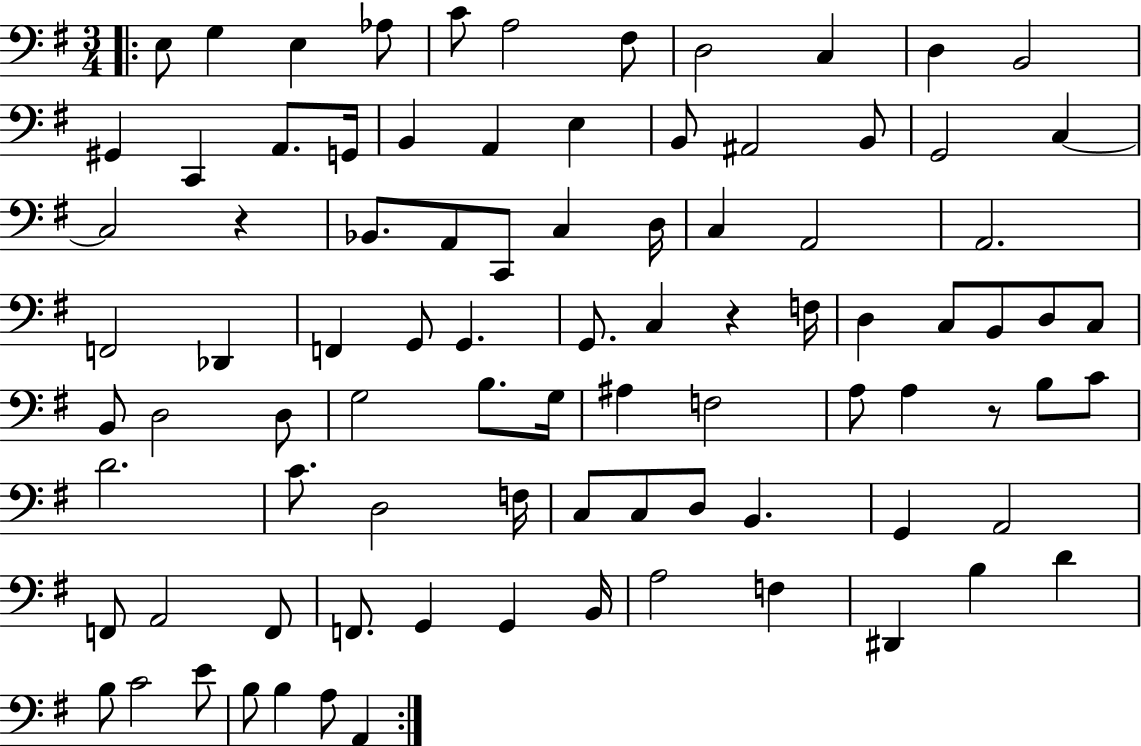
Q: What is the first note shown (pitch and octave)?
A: E3